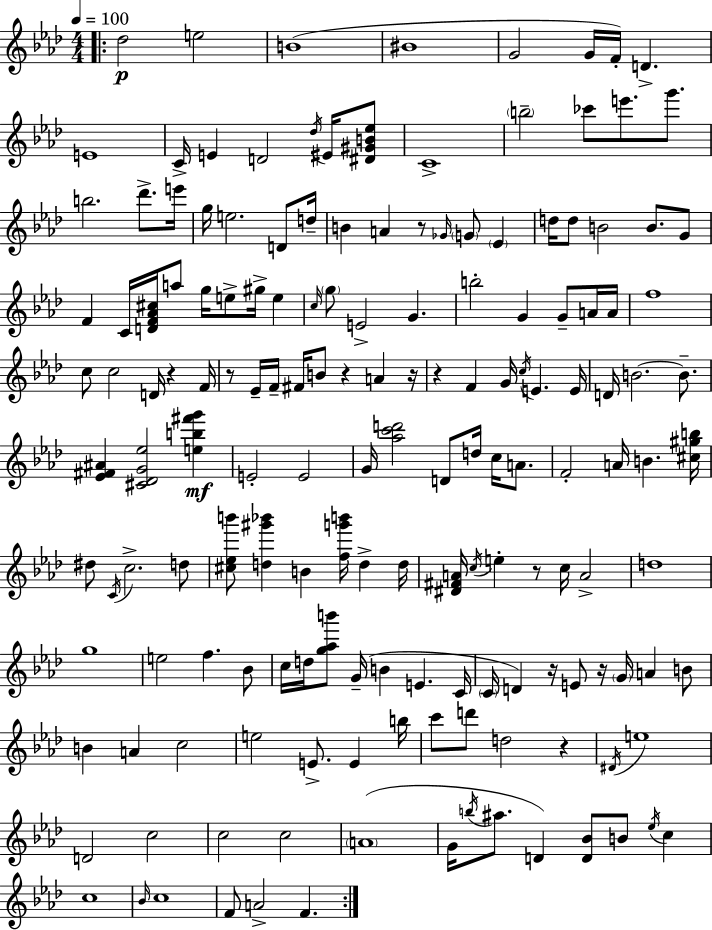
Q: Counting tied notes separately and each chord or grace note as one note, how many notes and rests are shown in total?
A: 161